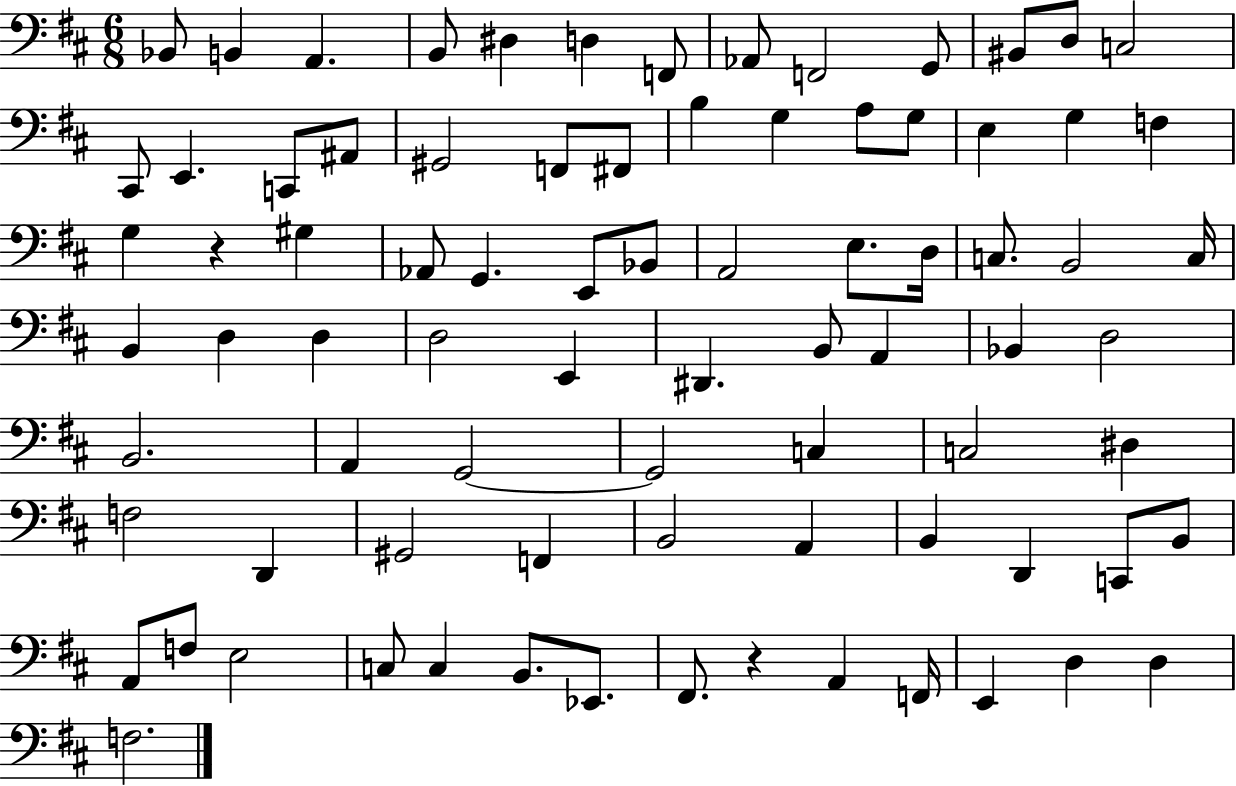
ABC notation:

X:1
T:
M:6/8
L:1/8
K:D clef=bass
_B,, =B,,2 A,,3 | B,, ^D,2 =D,2 =F,, | _A,, =F,,4 G,, | ^B,, D, =C,4 |
C,, E,,3 =C,, ^A,, | ^G,,4 =F,, ^F,, | B,2 G,2 A, G, | E,2 G,2 =F,2 |
G,2 z2 ^G,2 | _A,, G,,3 E,, _B,, | A,,4 E,3/2 D,/2 | =C,3/2 B,,4 =C,/2 |
B,,2 D,2 D,2 | D,4 E,,2 | ^D,,3 B,, A,,2 | _B,,2 D,4 |
B,,6 | A,,2 G,,4- | G,,4 =C,2 | =C,4 ^D,2 |
=F,4 D,,2 | ^G,,4 =F,,2 | B,,4 A,,2 | B,,2 D,,2 =C,, B,, |
A,, =F, E,4 | =C, =C,2 B,,3/2 _E,,3/2 | F,,3/2 z2 A,,2 =F,,/2 | E,,2 D,2 D,2 |
=F,6 |]